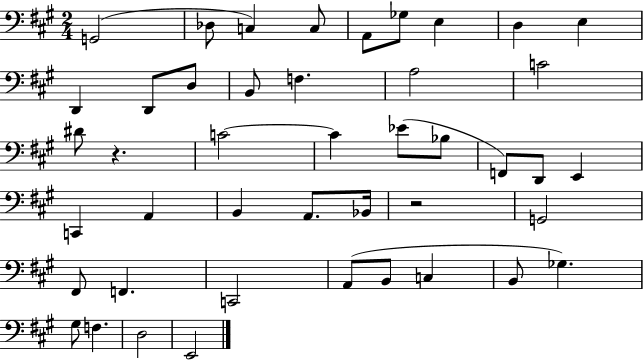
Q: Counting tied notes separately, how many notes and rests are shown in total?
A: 44